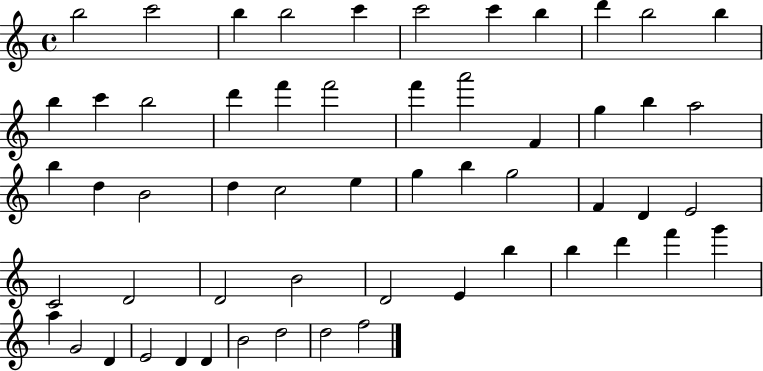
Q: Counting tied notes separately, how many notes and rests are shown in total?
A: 56